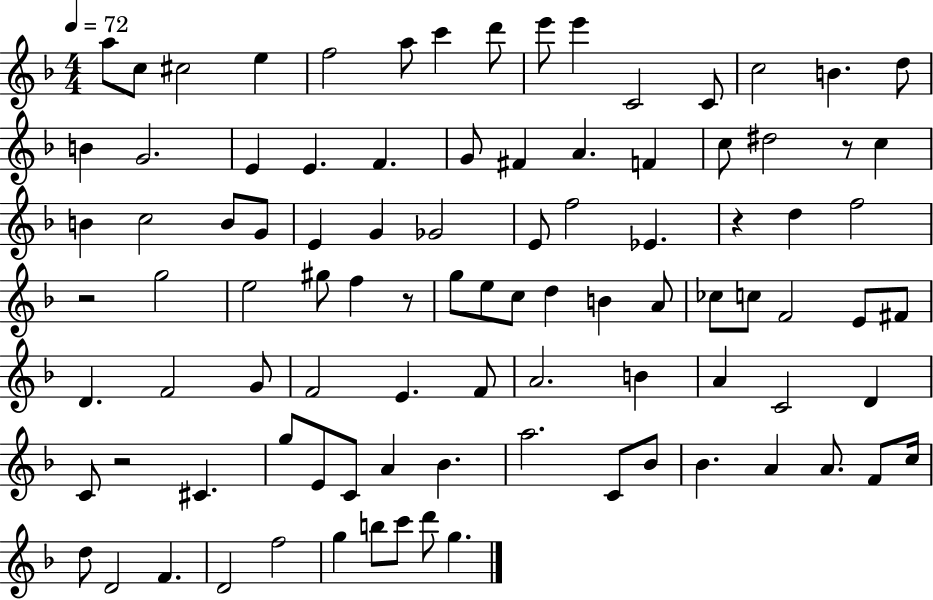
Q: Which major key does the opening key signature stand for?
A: F major